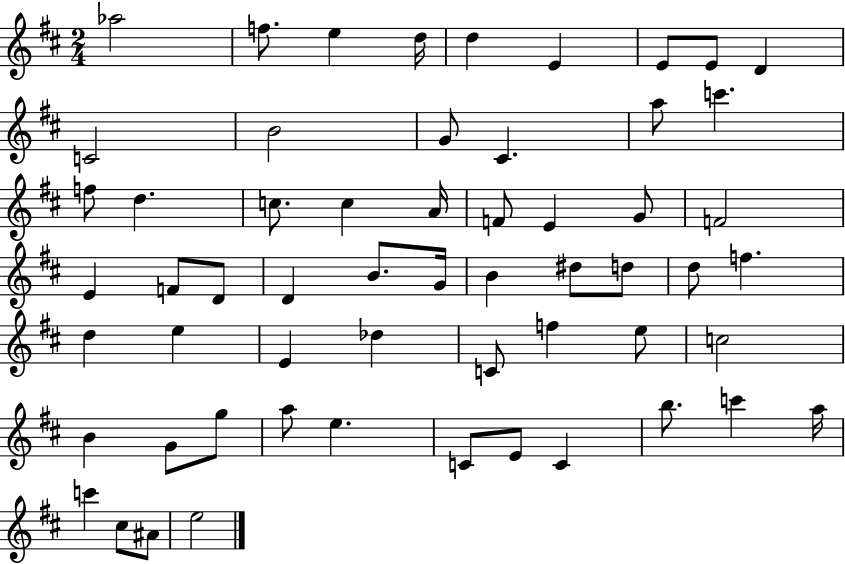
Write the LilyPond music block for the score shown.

{
  \clef treble
  \numericTimeSignature
  \time 2/4
  \key d \major
  aes''2 | f''8. e''4 d''16 | d''4 e'4 | e'8 e'8 d'4 | \break c'2 | b'2 | g'8 cis'4. | a''8 c'''4. | \break f''8 d''4. | c''8. c''4 a'16 | f'8 e'4 g'8 | f'2 | \break e'4 f'8 d'8 | d'4 b'8. g'16 | b'4 dis''8 d''8 | d''8 f''4. | \break d''4 e''4 | e'4 des''4 | c'8 f''4 e''8 | c''2 | \break b'4 g'8 g''8 | a''8 e''4. | c'8 e'8 c'4 | b''8. c'''4 a''16 | \break c'''4 cis''8 ais'8 | e''2 | \bar "|."
}